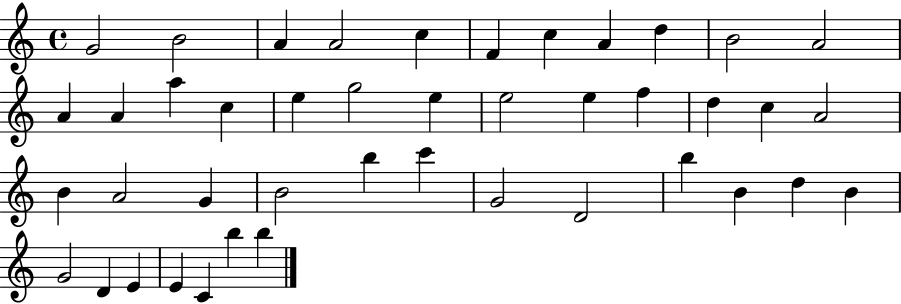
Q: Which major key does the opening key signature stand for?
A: C major